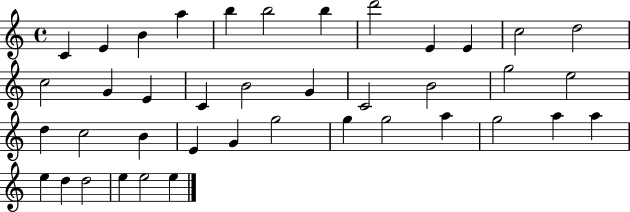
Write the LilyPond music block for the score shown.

{
  \clef treble
  \time 4/4
  \defaultTimeSignature
  \key c \major
  c'4 e'4 b'4 a''4 | b''4 b''2 b''4 | d'''2 e'4 e'4 | c''2 d''2 | \break c''2 g'4 e'4 | c'4 b'2 g'4 | c'2 b'2 | g''2 e''2 | \break d''4 c''2 b'4 | e'4 g'4 g''2 | g''4 g''2 a''4 | g''2 a''4 a''4 | \break e''4 d''4 d''2 | e''4 e''2 e''4 | \bar "|."
}